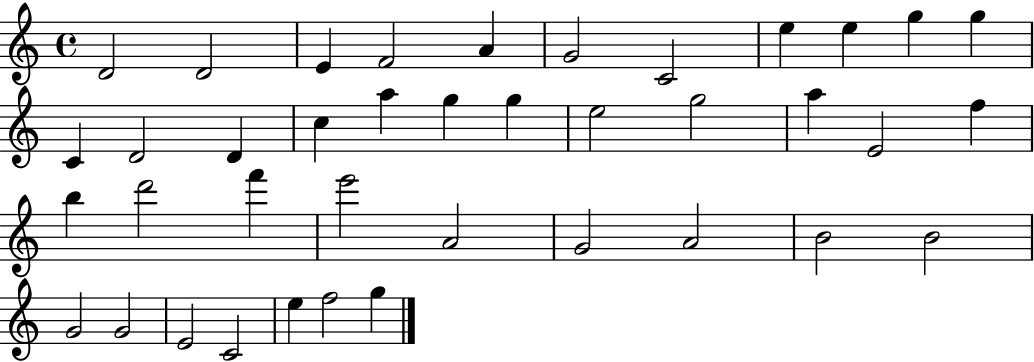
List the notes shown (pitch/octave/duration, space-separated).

D4/h D4/h E4/q F4/h A4/q G4/h C4/h E5/q E5/q G5/q G5/q C4/q D4/h D4/q C5/q A5/q G5/q G5/q E5/h G5/h A5/q E4/h F5/q B5/q D6/h F6/q E6/h A4/h G4/h A4/h B4/h B4/h G4/h G4/h E4/h C4/h E5/q F5/h G5/q